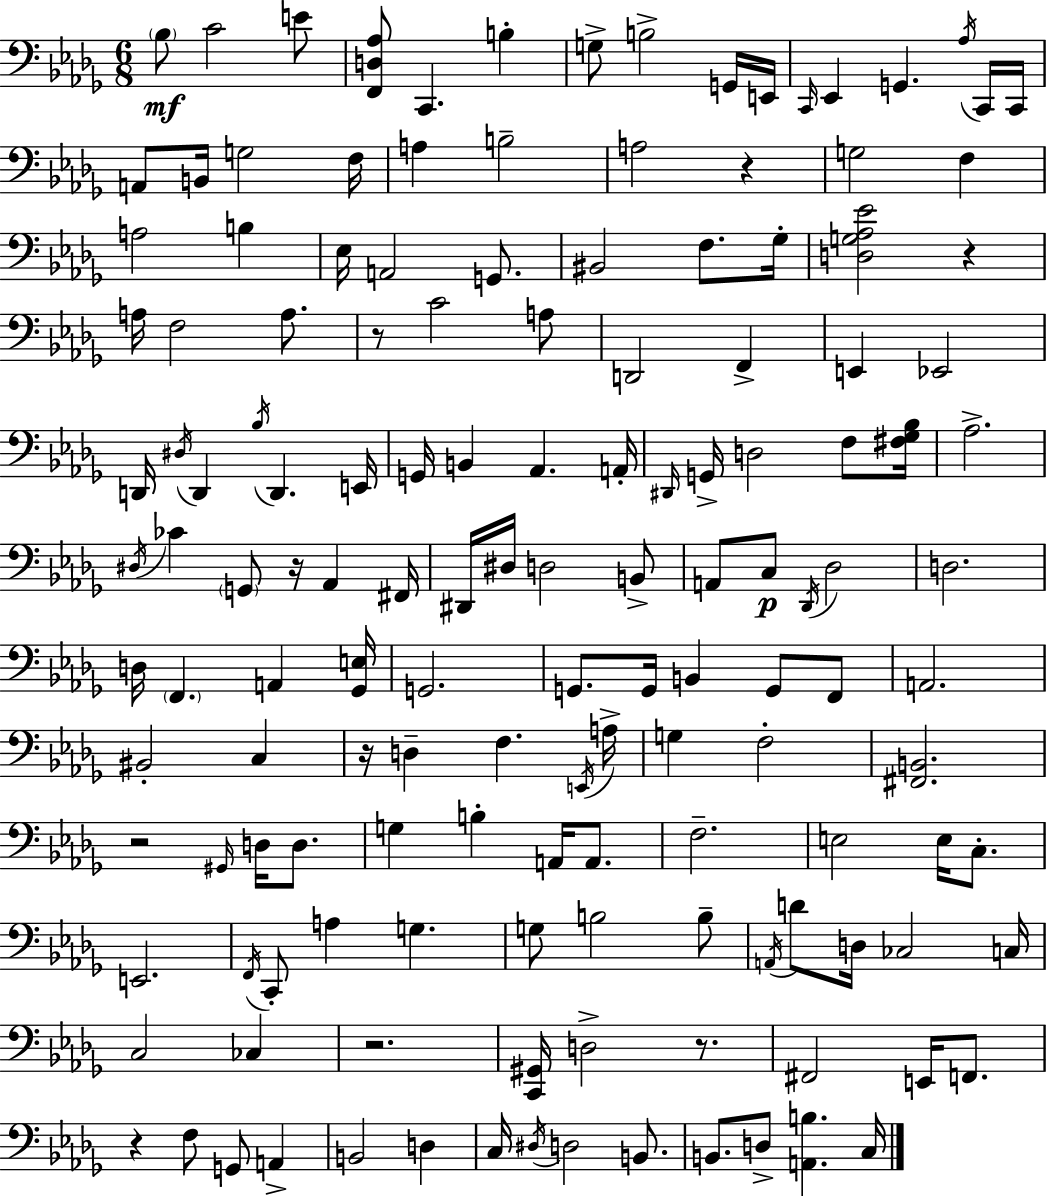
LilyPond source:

{
  \clef bass
  \numericTimeSignature
  \time 6/8
  \key bes \minor
  \parenthesize bes8\mf c'2 e'8 | <f, d aes>8 c,4. b4-. | g8-> b2-> g,16 e,16 | \grace { c,16 } ees,4 g,4. \acciaccatura { aes16 } c,16 c,16 | \break a,8 b,16 g2 f16 | a4 b2-- | a2 r4 | g2 f4 | \break a2 b4 | ees16 a,2 g,8. | bis,2 f8. ges16-. | <d g aes ees'>2 r4 | \break a16 f2 a8. | r8 c'2 a8 | d,2 f,4-> | e,4 ees,2 | \break d,16 \acciaccatura { dis16 } d,4 \acciaccatura { bes16 } d,4. e,16 | g,16 b,4 aes,4. a,16-. | \grace { dis,16 } g,16-> d2 f8 <fis ges bes>16 | aes2.-> | \break \acciaccatura { dis16 } ces'4 \parenthesize g,8 r16 aes,4 fis,16 | dis,16 dis16 d2 b,8-> | a,8 c8\p \acciaccatura { des,16 } des2 | d2. | \break d16 \parenthesize f,4. a,4 <ges, e>16 | g,2. | g,8. g,16 b,4 g,8 f,8 | a,2. | \break bis,2-. c4 | r16 d4-- f4. \acciaccatura { e,16 } a16-> | g4 f2-. | <fis, b,>2. | \break r2 \grace { gis,16 } d16 d8. | g4 b4-. a,16 a,8. | f2.-- | e2 e16 c8.-. | \break e,2. | \acciaccatura { f,16 } c,8-. a4 g4. | g8 b2 b8-- | \acciaccatura { a,16 } d'8 d16 ces2 c16 | \break c2 ces4 | r2. | <c, gis,>16 d2-> r8. | fis,2 e,16 f,8. | \break r4 f8 g,8 a,4-> | b,2 d4 | c16 \acciaccatura { dis16 } d2 b,8. | b,8. d8-> <a, b>4. c16 | \break \bar "|."
}